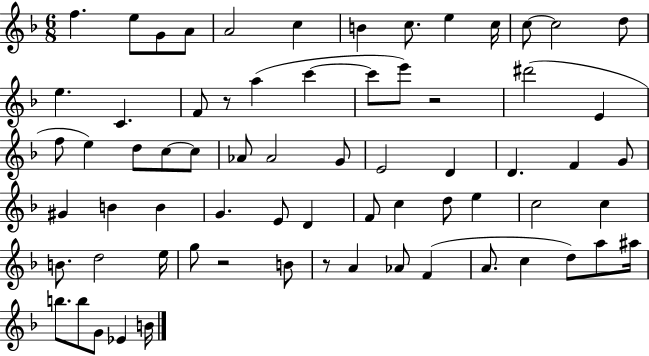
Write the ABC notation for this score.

X:1
T:
M:6/8
L:1/8
K:F
f3 e G A | A4 c2 | =B2 c3/2 e2 c/2 | c- c4 d |
e3 C3 | F z (a2 c'2- | c' e') z4 | (^d'4 E2 |
f e2) d c- c | _A _A4 G | E4 D2 | D3 F2 G |
^G2 =B2 =B2 | G3 E D2 | F c2 d e2 | c4 c2 |
=B3/2 d4 e/2 | g z4 =B | z A2 _A (F2 | A3/2 c2 d) a ^a/2 |
=b3/2 =b G _E2 =B/2 |]